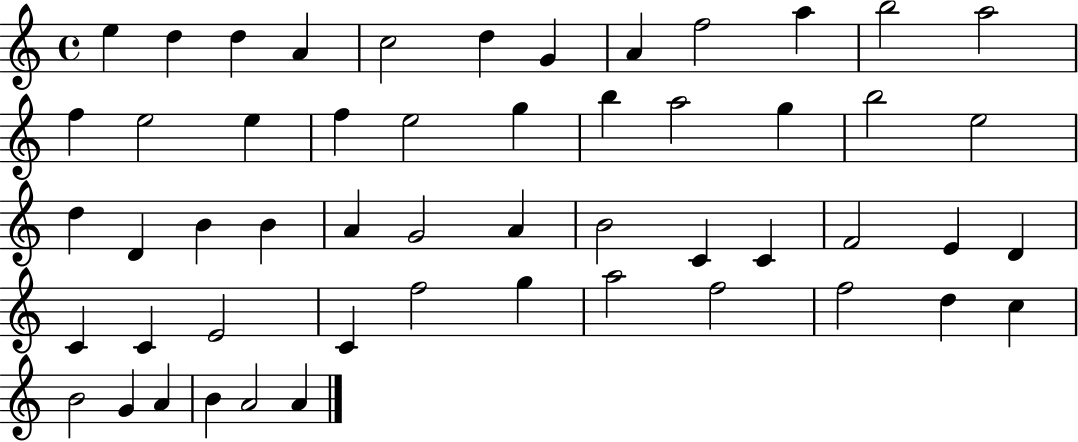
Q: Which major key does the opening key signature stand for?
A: C major